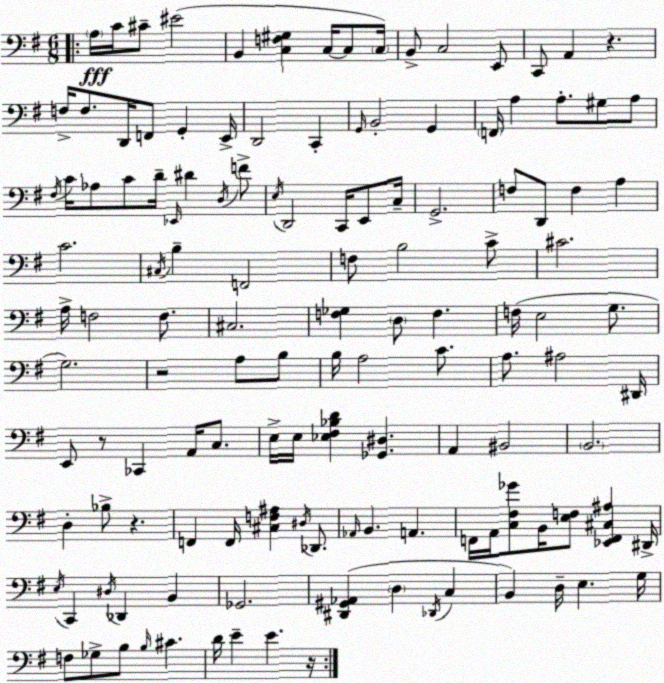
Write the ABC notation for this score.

X:1
T:
M:6/8
L:1/8
K:Em clef=bass
|: !fff!A,/2 C/2 !tenuto!^C (^E4 | B,,2 [C,=F,^G,]2 C,/2- C, C,/2) | !accent!B,, C,4 E,, | C,, A,,2 z3 |
!accent!=F,/2 =F,3/2 D,,/2 =F,, .G,,2 !accent!E,,/2 | D,,4 .C,,2 | {G,,/2} .B,,4 G,,2 | =F,,/2 A,2 .A,3/2 ^G, A, |
{/F,/2} C/2 _A, C !tenuto!D/2 {_E,,/2} ^D2 {/=D,/2} !accent!=F | {/E,/2} D,,4 C,,/2 E,, !tenuto!C,/2 | !accent!G,,6 | =F, D,, =F,2 A,2 |
C6 | {/^C,/2} !tenuto!B,2 =F,,4 | =F, B,4 !accent!C | ^C6 |
!accent!A,/2 =F,4 =F,3/2 | ^C,6 | [=F,_G,]2 D, =F,3 | (=F,/2 E,4 G,3/2 |
G,6) | z4 A, B, | B,/2 A,4 C3/2 | A,3/2 ^A,4 ^D,,/2 |
E,, z _C,,2 A,,/2 =C,3/2 | !accent!E,/2 E,/2 [_E,F,_B,D]2 [_G,,^D,]3 | A,,2 ^B,,4 | B,,6 |
.D,2 !accent!_B, z3 | =F,,2 =F,,/2 [^C,=F,^A,]2 {/^D,/2} _D,,3/2 | {_A,,/2} B,,3 =A,,3 | =F,,/2 A,,/2 [C,^F,_G] B,,/2 [E,=F,] [_E,,=F,,^C,^A,]2 !accent!^D,,/2 |
{/E,/2} C,,2 {/^D,/2} _D,,2 B,,2 | _G,,6 | ([^D,,^G,,_A,,]2 =D,2 {/_D,,/2} C,2 | B,,2) !tenuto!D,/2 E,3 G,/2 |
=F, !accent!_G, B, {B,/2} ^C3 | D/2 !tenuto!E2 E3 z/2 :|